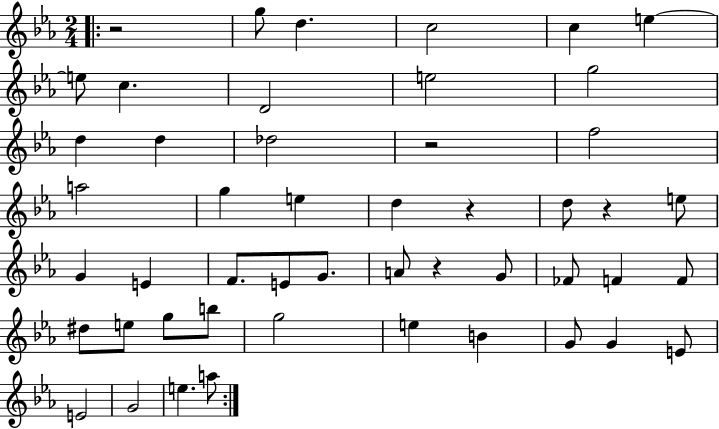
{
  \clef treble
  \numericTimeSignature
  \time 2/4
  \key ees \major
  \repeat volta 2 { \bar ".|:" r2 | g''8 d''4. | c''2 | c''4 e''4~ | \break e''8 c''4. | d'2 | e''2 | g''2 | \break d''4 d''4 | des''2 | r2 | f''2 | \break a''2 | g''4 e''4 | d''4 r4 | d''8 r4 e''8 | \break g'4 e'4 | f'8. e'8 g'8. | a'8 r4 g'8 | fes'8 f'4 f'8 | \break dis''8 e''8 g''8 b''8 | g''2 | e''4 b'4 | g'8 g'4 e'8 | \break e'2 | g'2 | e''4. a''8 | }
}